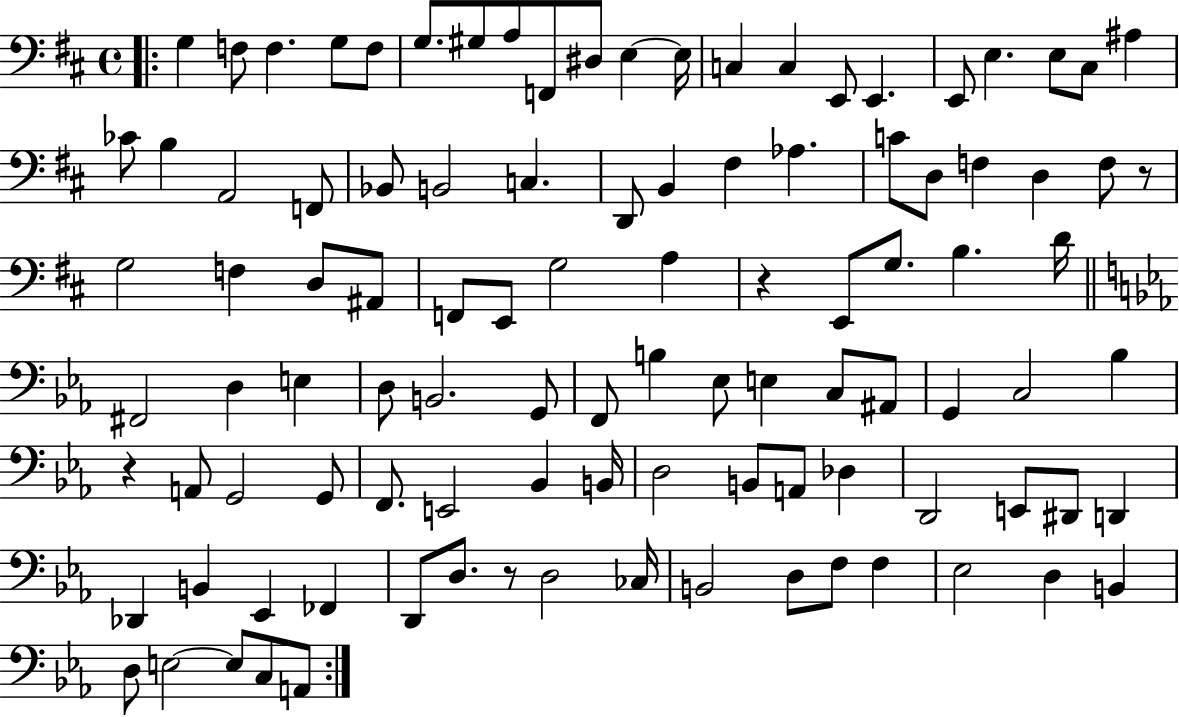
G3/q F3/e F3/q. G3/e F3/e G3/e. G#3/e A3/e F2/e D#3/e E3/q E3/s C3/q C3/q E2/e E2/q. E2/e E3/q. E3/e C#3/e A#3/q Cb4/e B3/q A2/h F2/e Bb2/e B2/h C3/q. D2/e B2/q F#3/q Ab3/q. C4/e D3/e F3/q D3/q F3/e R/e G3/h F3/q D3/e A#2/e F2/e E2/e G3/h A3/q R/q E2/e G3/e. B3/q. D4/s F#2/h D3/q E3/q D3/e B2/h. G2/e F2/e B3/q Eb3/e E3/q C3/e A#2/e G2/q C3/h Bb3/q R/q A2/e G2/h G2/e F2/e. E2/h Bb2/q B2/s D3/h B2/e A2/e Db3/q D2/h E2/e D#2/e D2/q Db2/q B2/q Eb2/q Fb2/q D2/e D3/e. R/e D3/h Cb3/s B2/h D3/e F3/e F3/q Eb3/h D3/q B2/q D3/e E3/h E3/e C3/e A2/e